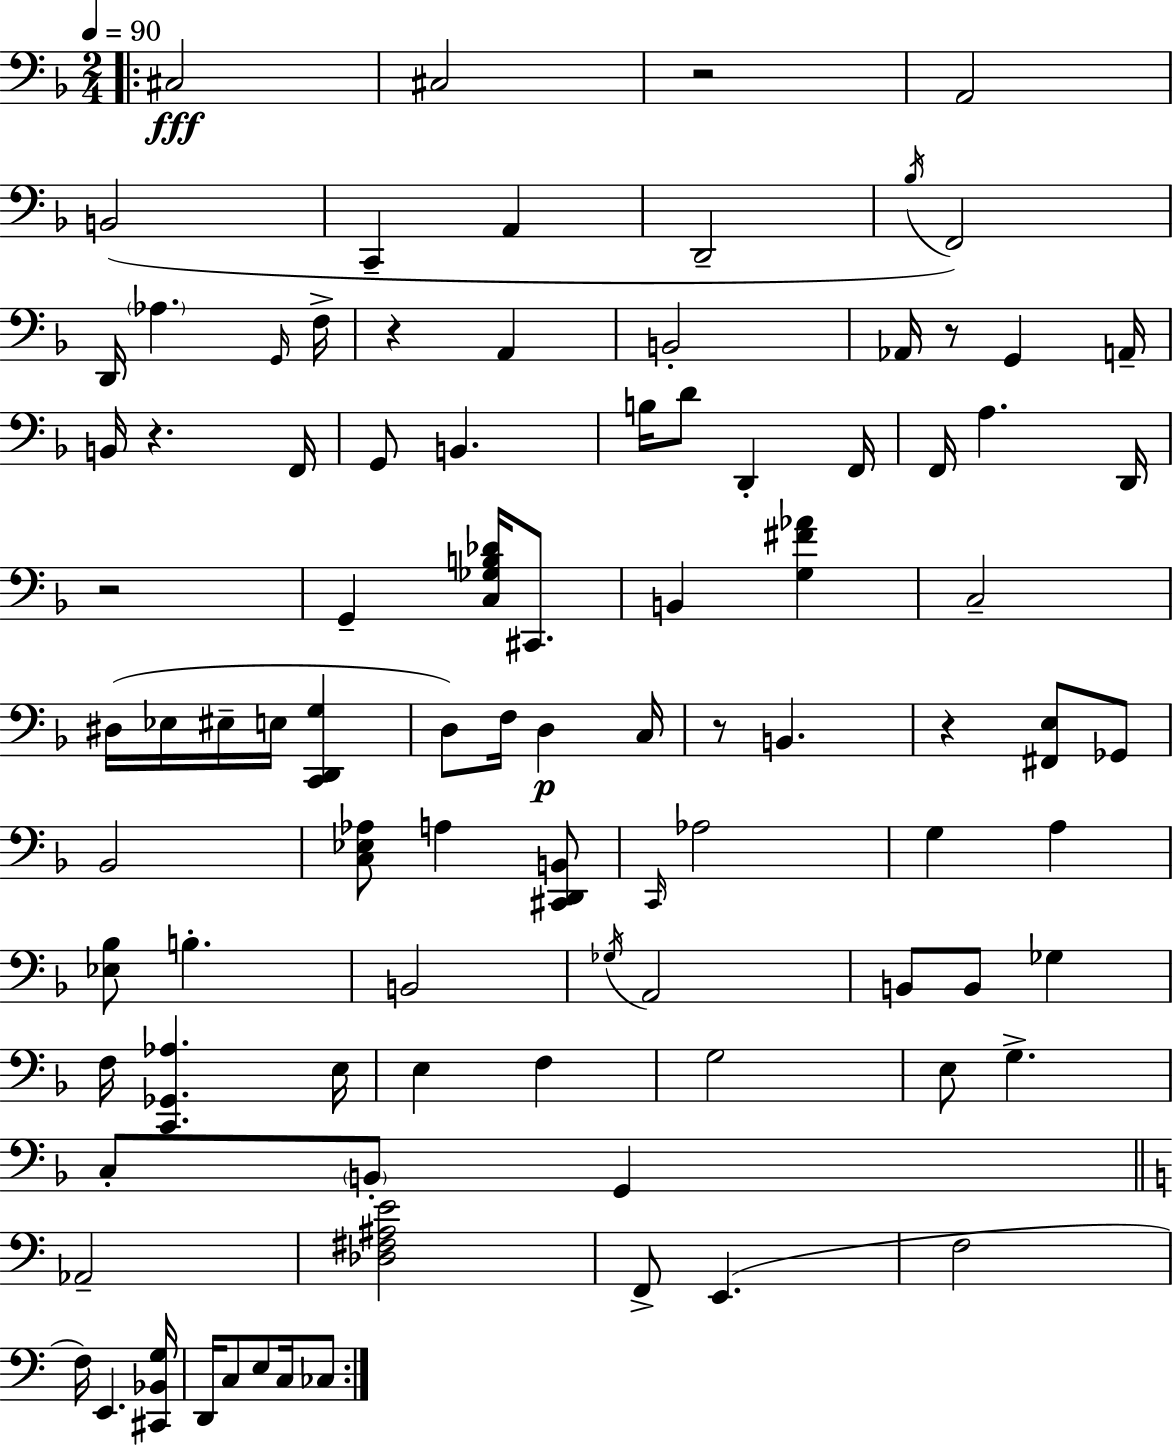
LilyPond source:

{
  \clef bass
  \numericTimeSignature
  \time 2/4
  \key d \minor
  \tempo 4 = 90
  \repeat volta 2 { \bar ".|:" cis2\fff | cis2 | r2 | a,2 | \break b,2( | c,4-- a,4 | d,2-- | \acciaccatura { bes16 }) f,2 | \break d,16 \parenthesize aes4. \grace { g,16 } f16-> | r4 a,4 | b,2-. | aes,16 r8 g,4 a,16-- | \break b,16 r4. f,16 | g,8 b,4. | b16 d'8 d,4-. f,16 | f,16 a4. d,16 | \break r2 | g,4-- <c ges b des'>16 cis,8. | b,4 <g fis' aes'>4 | c2-- | \break dis16( ees16 eis16-- e16 <c, d, g>4 | d8) f16 d4\p c16 | r8 b,4. | r4 <fis, e>8 ges,8 | \break bes,2 | <c ees aes>8 a4 <cis, d, b,>8 | \grace { c,16 } aes2 | g4 a4 | \break <ees bes>8 b4.-. | b,2 | \acciaccatura { ges16 } a,2 | b,8 b,8 ges4 | \break f16 <c, ges, aes>4. e16 | e4 f4 | g2 | e8 g4.-> | \break c8-. \parenthesize b,8-. g,4 | \bar "||" \break \key c \major aes,2-- | <des fis ais e'>2 | f,8-> e,4.( | f2 | \break f16) e,4. <cis, bes, g>16 | d,16 c8 e8 c16 ces8 | }
}